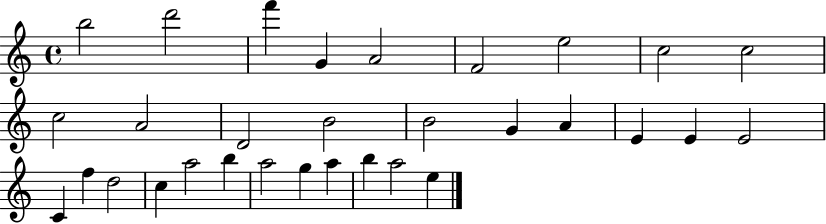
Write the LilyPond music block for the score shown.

{
  \clef treble
  \time 4/4
  \defaultTimeSignature
  \key c \major
  b''2 d'''2 | f'''4 g'4 a'2 | f'2 e''2 | c''2 c''2 | \break c''2 a'2 | d'2 b'2 | b'2 g'4 a'4 | e'4 e'4 e'2 | \break c'4 f''4 d''2 | c''4 a''2 b''4 | a''2 g''4 a''4 | b''4 a''2 e''4 | \break \bar "|."
}